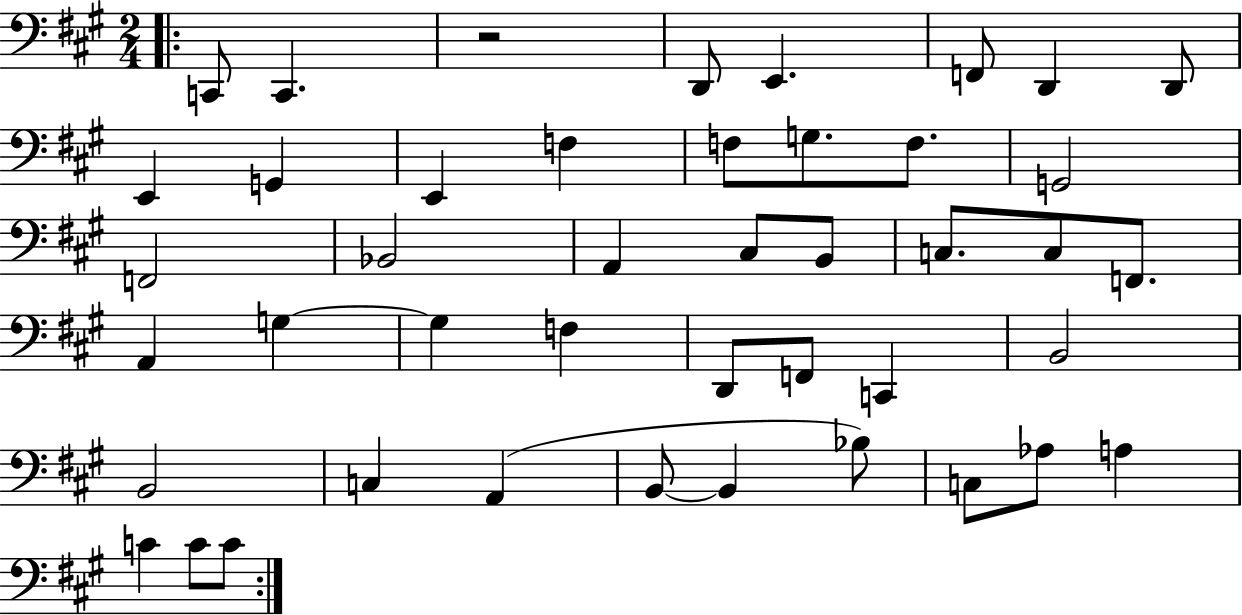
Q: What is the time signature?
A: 2/4